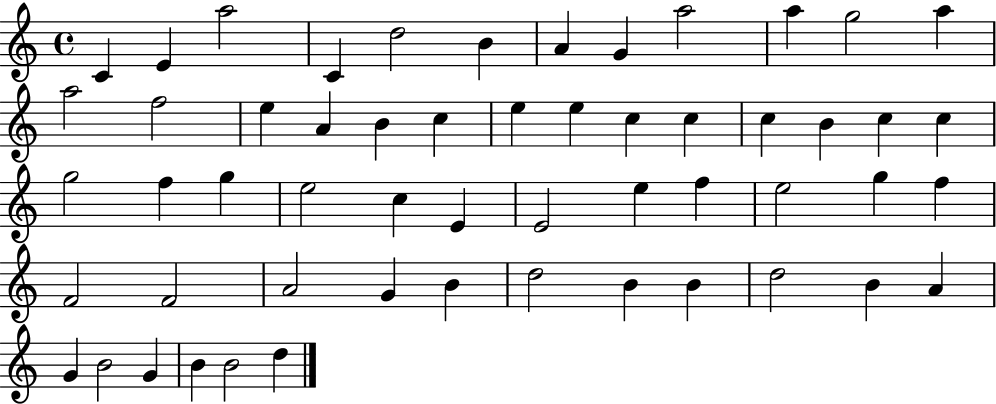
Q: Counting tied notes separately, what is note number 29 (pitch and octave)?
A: G5